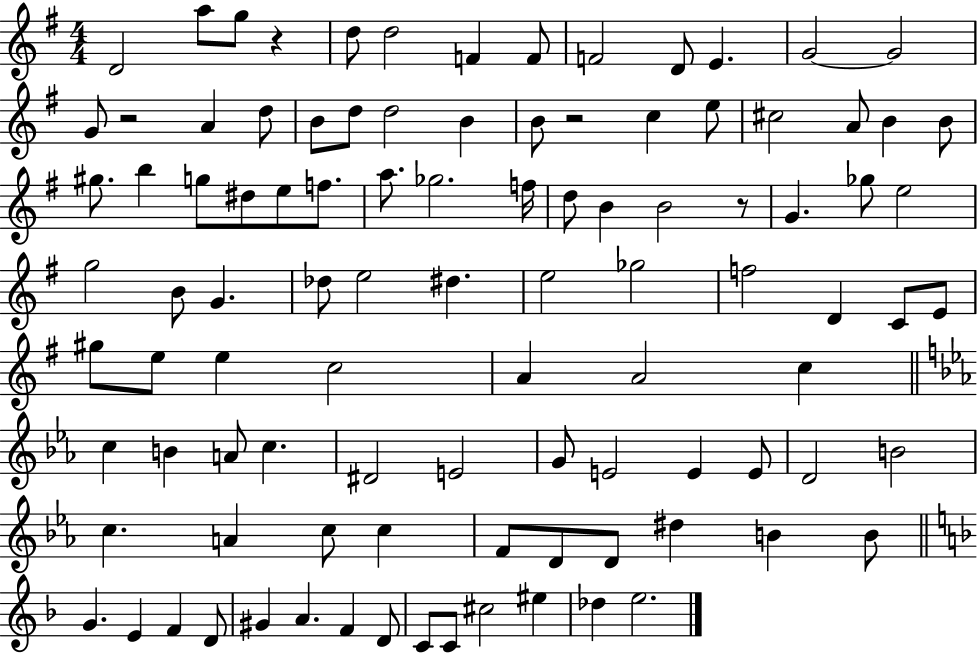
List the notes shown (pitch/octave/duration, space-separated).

D4/h A5/e G5/e R/q D5/e D5/h F4/q F4/e F4/h D4/e E4/q. G4/h G4/h G4/e R/h A4/q D5/e B4/e D5/e D5/h B4/q B4/e R/h C5/q E5/e C#5/h A4/e B4/q B4/e G#5/e. B5/q G5/e D#5/e E5/e F5/e. A5/e. Gb5/h. F5/s D5/e B4/q B4/h R/e G4/q. Gb5/e E5/h G5/h B4/e G4/q. Db5/e E5/h D#5/q. E5/h Gb5/h F5/h D4/q C4/e E4/e G#5/e E5/e E5/q C5/h A4/q A4/h C5/q C5/q B4/q A4/e C5/q. D#4/h E4/h G4/e E4/h E4/q E4/e D4/h B4/h C5/q. A4/q C5/e C5/q F4/e D4/e D4/e D#5/q B4/q B4/e G4/q. E4/q F4/q D4/e G#4/q A4/q. F4/q D4/e C4/e C4/e C#5/h E#5/q Db5/q E5/h.